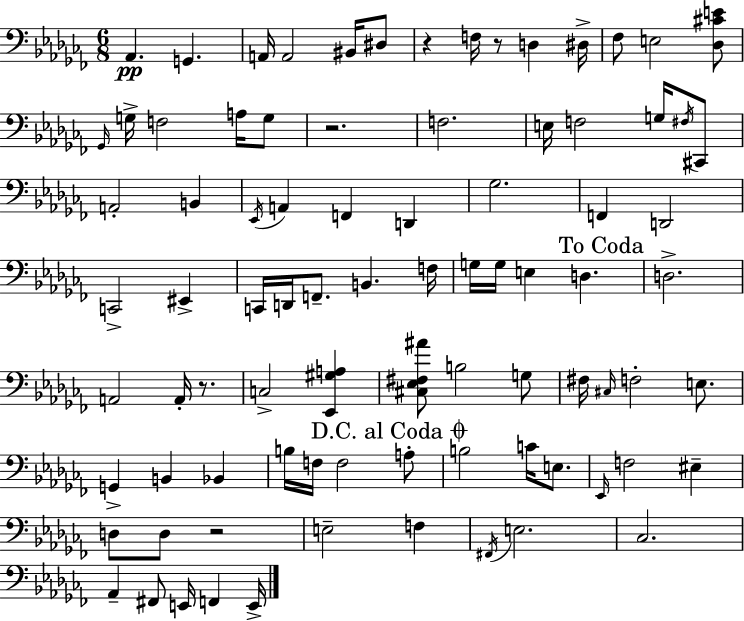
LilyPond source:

{
  \clef bass
  \numericTimeSignature
  \time 6/8
  \key aes \minor
  aes,4.\pp g,4. | a,16 a,2 bis,16 dis8 | r4 f16 r8 d4 dis16-> | fes8 e2 <des cis' e'>8 | \break \grace { ges,16 } g16-> f2 a16 g8 | r2. | f2. | e16 f2 g16 \acciaccatura { fis16 } cis,8 | \break a,2-. b,4 | \acciaccatura { ees,16 } a,4 f,4 d,4 | ges2. | f,4 d,2 | \break c,2-> eis,4-> | c,16 d,16 f,8.-- b,4. f16 | g16 g16 e4 d4. | \once \override Score.RehearsalMark.break-visibility = #begin-of-line-invisible \once \override Score.RehearsalMark.self-alignment-X = #RIGHT \mark "To Coda" d2.-> | \break a,2 a,16-. r8. | c2-> <ees, gis a>4 | <cis ees fis ais'>8 b2 g8 | fis16 \grace { cis16 } f2-. e8. | \break g,4-> b,4 bes,4 | b16 f16 f2 a8-. | \once \override Score.RehearsalMark.break-visibility = #begin-of-line-invisible \once \override Score.RehearsalMark.self-alignment-X = #RIGHT \mark "D.C. al Coda" <>^\markup { \musicglyph "scripts.coda" } b2 c'16 e8. | \grace { ees,16 } f2 eis4-- | \break d8 d8 r2 | e2-- f4 | \acciaccatura { fis,16 } e2. | ces2. | \break aes,4-- fis,8 e,16 f,4 e,16-> | \bar "|."
}